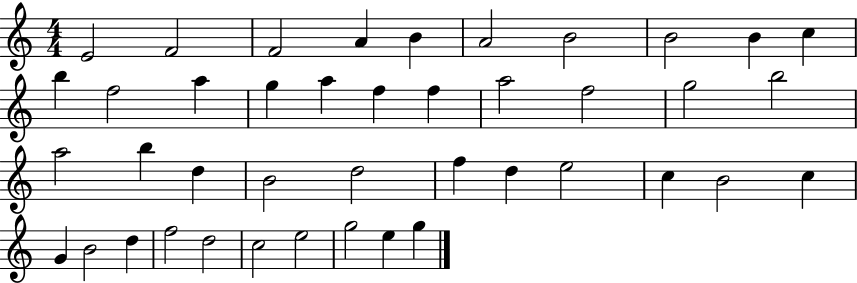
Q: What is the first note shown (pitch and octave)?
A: E4